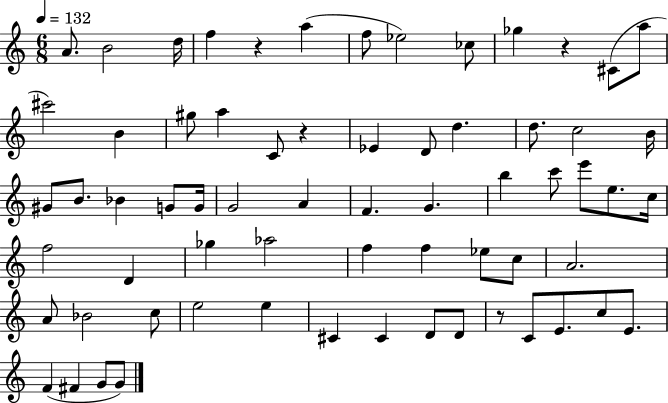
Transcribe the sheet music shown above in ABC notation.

X:1
T:
M:6/8
L:1/8
Q:1/4=132
K:C
A3/2 B4 d/2 | f2 z2 (a2 | f _e4) _c | _g2 z2 (^C a |
^c'4) B2 | ^g a2 C z2 | _E2 D d3 | d3/2 c4 B/2 |
^G B3/2 _B2 =G =G/2 | G4 A2 | F3 G3 | b2 c' e' e3/2 c/2 |
f4 D2 | _g2 _a4 | f2 f2 _e c | A6 |
A _B4 c | e4 e2 | ^C2 ^C2 D D | z C E3/2 c E3/2 |
(F2 ^F2 G G) |]